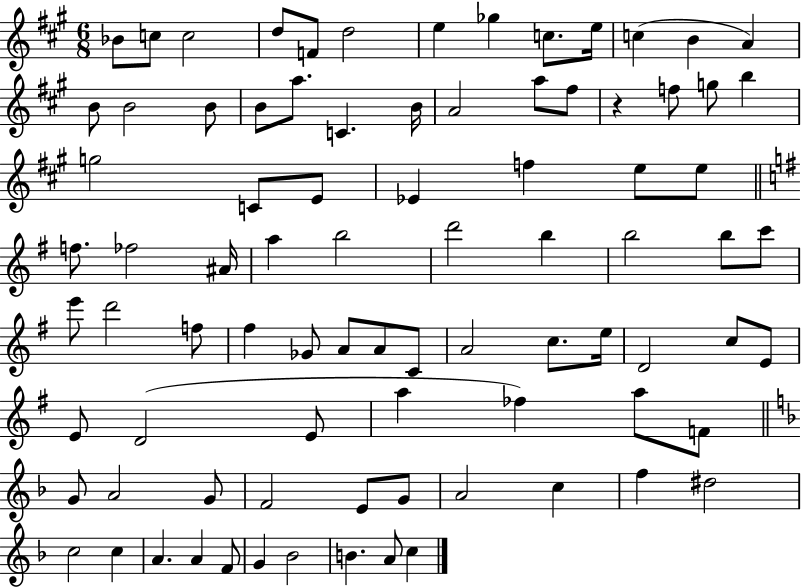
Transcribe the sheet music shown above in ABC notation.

X:1
T:
M:6/8
L:1/8
K:A
_B =c =c4 | d =F d4 | e2 _g2 =c3/2 e/2 | (=c2 B2 A2) |
B B4 B | B a3/2 =C3 B/2 | A4 a f | z2 =f =g b2 |
=g4 =C E | _E2 =f2 =e =e ||
K:G
=f3/2 _f4 ^A/2 | a2 b4 | d'4 b2 | b4 b c' |
e' d'4 =f | f2 _G A A C | A4 c3/2 e/2 | D4 c E |
E (D4 E | a2 _f2) a =F ||
K:F
G A4 G | F4 E G | A4 c2 | f2 ^d4 |
c4 c2 | A3 A2 F | G2 B4 | =B3 A c2 |]